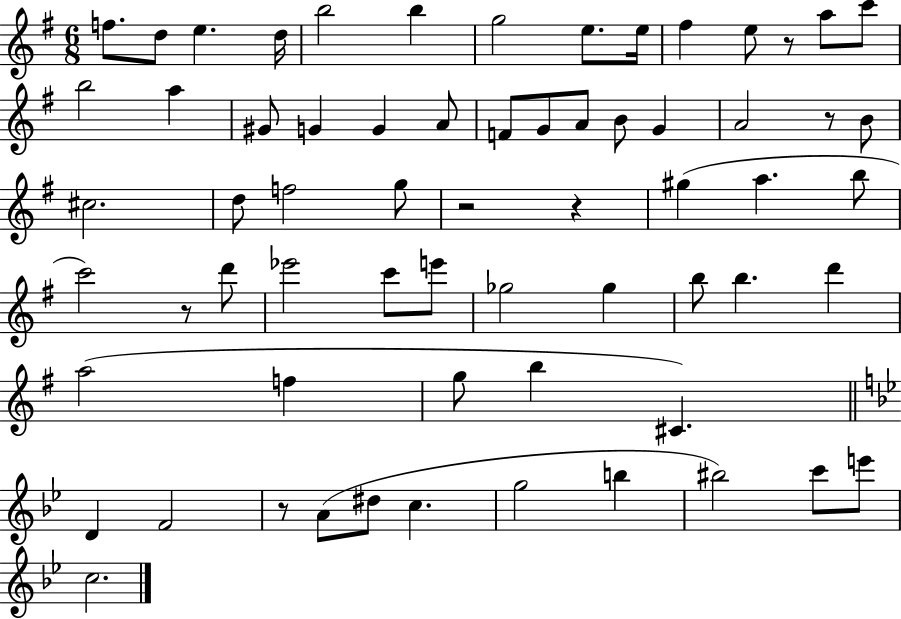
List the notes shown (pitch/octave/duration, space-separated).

F5/e. D5/e E5/q. D5/s B5/h B5/q G5/h E5/e. E5/s F#5/q E5/e R/e A5/e C6/e B5/h A5/q G#4/e G4/q G4/q A4/e F4/e G4/e A4/e B4/e G4/q A4/h R/e B4/e C#5/h. D5/e F5/h G5/e R/h R/q G#5/q A5/q. B5/e C6/h R/e D6/e Eb6/h C6/e E6/e Gb5/h Gb5/q B5/e B5/q. D6/q A5/h F5/q G5/e B5/q C#4/q. D4/q F4/h R/e A4/e D#5/e C5/q. G5/h B5/q B#5/h C6/e E6/e C5/h.